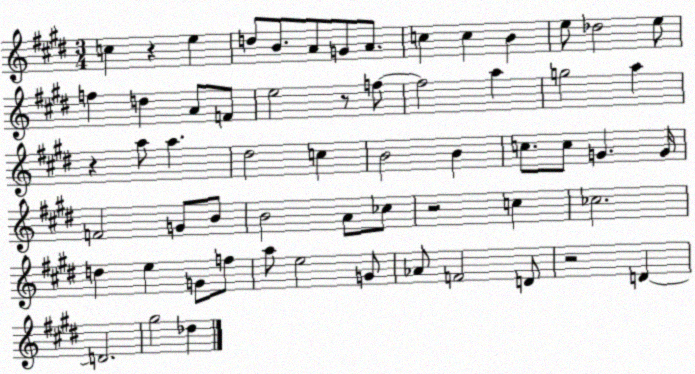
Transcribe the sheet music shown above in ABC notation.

X:1
T:
M:3/4
L:1/8
K:E
=c2 z2 e2 | =d B3/2 A =G A3/2 | =c2 =c2 B2 | e _d4 e |
=f2 =d2 A =F | e4 z =f- | =f4 a2 | =g4 a2 |
z2 a a3 | d4 =c2 | B4 B2 | =c3/2 =c =G3 =G/2 |
=F4 =G B | B4 A _c | z4 =c2 | _c6 |
=d2 e2 =G =f | a e4 =G | _A =F4 =D | z4 =D2- |
=D6 | g4 _d2 |]